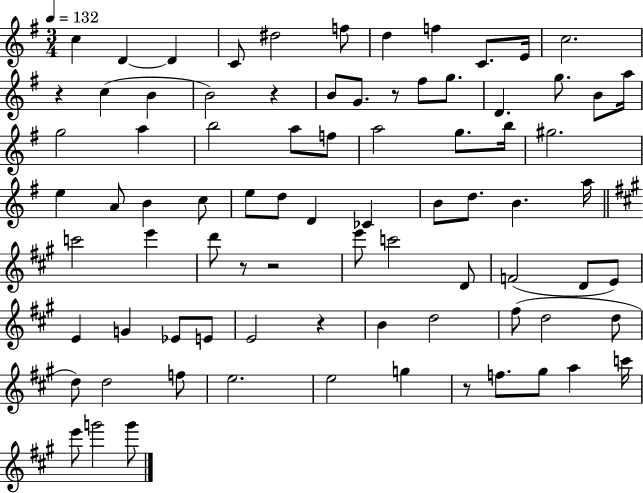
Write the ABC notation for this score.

X:1
T:
M:3/4
L:1/8
Q:1/4=132
K:G
c2 D2- D2 | C ^d4 =f | d2 =f2 C3/2 E/2 | c6 |
z2 (c2 B2 | B4) z2 | B G3/2 z f g3/2 | D3 g3/2 B a/2 |
g4 a2 | b4 a =f | a4 g3/2 b/2 | ^g6 |
e2 A B2 c | e d D2 _C2 | B d3/2 B3 a/2 ||
K:A
=c'4 e'2 | d' z z4 | e' =c'4 D | (=F4 D E) |
E2 =G2 _E =E | E4 z2 | B2 d4 | (f d4 d |
d) d4 =f | e6 | e4 =g2 | z =f3/2 g a2 =c'/2 |
e' =g'4 =g' |]